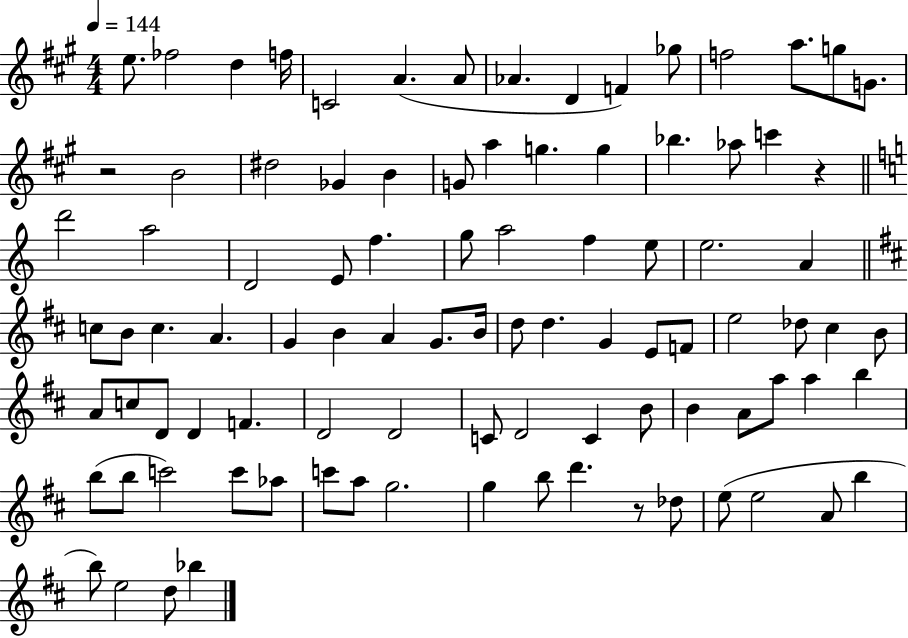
E5/e. Fb5/h D5/q F5/s C4/h A4/q. A4/e Ab4/q. D4/q F4/q Gb5/e F5/h A5/e. G5/e G4/e. R/h B4/h D#5/h Gb4/q B4/q G4/e A5/q G5/q. G5/q Bb5/q. Ab5/e C6/q R/q D6/h A5/h D4/h E4/e F5/q. G5/e A5/h F5/q E5/e E5/h. A4/q C5/e B4/e C5/q. A4/q. G4/q B4/q A4/q G4/e. B4/s D5/e D5/q. G4/q E4/e F4/e E5/h Db5/e C#5/q B4/e A4/e C5/e D4/e D4/q F4/q. D4/h D4/h C4/e D4/h C4/q B4/e B4/q A4/e A5/e A5/q B5/q B5/e B5/e C6/h C6/e Ab5/e C6/e A5/e G5/h. G5/q B5/e D6/q. R/e Db5/e E5/e E5/h A4/e B5/q B5/e E5/h D5/e Bb5/q